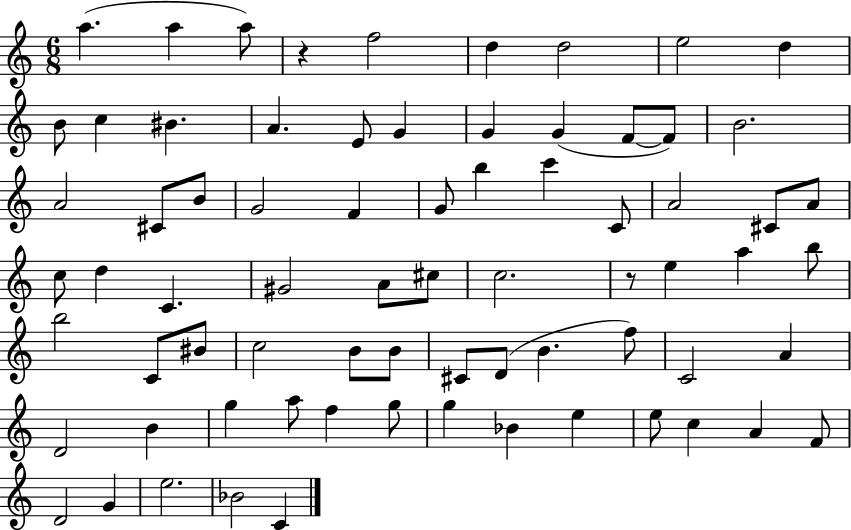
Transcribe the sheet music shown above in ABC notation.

X:1
T:
M:6/8
L:1/8
K:C
(a3 a2 a) | z2 f4 | d2 d4 | e4 d2 |
B c2 ^B3 | A3 E G2 | G2 (G2 F- F) | B6 |
A4 ^C B | G4 F2 | G b2 c'2 C | A4 ^C A |
c d2 C3 | ^G4 A ^c | c6 | z e2 a2 b |
b4 C ^B | c4 B B | ^C (D B3 f) | C4 A2 |
D4 B2 | g2 a f2 g | g2 _B2 e2 | e c2 A2 F |
D4 G2 | e6 | _B4 C2 |]